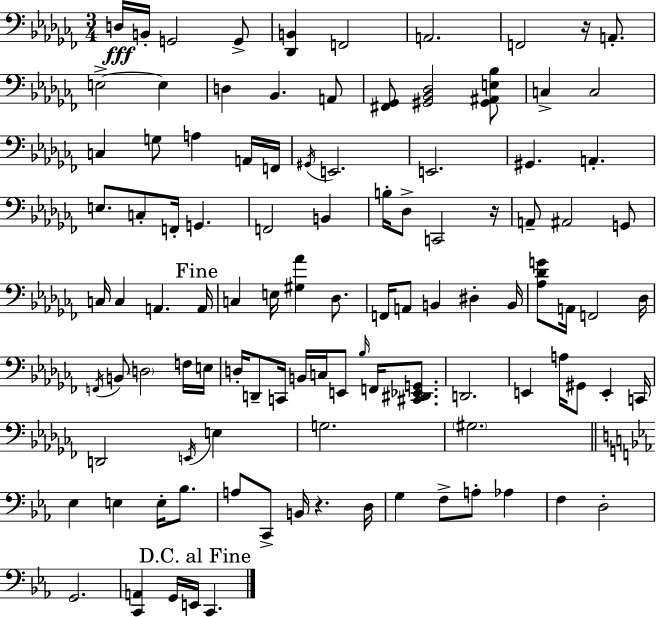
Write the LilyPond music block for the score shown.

{
  \clef bass
  \numericTimeSignature
  \time 3/4
  \key aes \minor
  d16\fff b,16-. g,2 g,8-> | <des, b,>4 f,2 | a,2. | f,2 r16 a,8.-. | \break e2->~ e4 | d4 bes,4. a,8 | <fis, ges,>8 <gis, bes, des>2 <gis, ais, e bes>8 | c4-> c2 | \break c4 g8 a4 a,16 f,16 | \acciaccatura { gis,16 } e,2. | e,2. | gis,4. a,4.-. | \break e8. c8-. f,16-. g,4. | f,2 b,4 | b16-. des8-> c,2 r16 | a,8-- ais,2 g,8 | \break c16 c4 a,4. a,16 | \once \override Score.RehearsalMark.break-visibility = #begin-of-line-invisible \once \override Score.RehearsalMark.self-alignment-X = #RIGHT \mark "Fine" c4 e16 <gis aes'>4 des8. | f,16 a,8 b,4 dis4-. b,16 | <aes des' g'>8 a,16 f,2 des16 | \break \acciaccatura { f,16 } b,8 \parenthesize d2 f16 e16 | d16-. d,8-- c,16 b,16 c16 e,8 \grace { bes16 } f,16 <cis, dis, ees, g,>8. | d,2. | e,4 a16 gis,8 e,4-. c,16 | \break d,2 \acciaccatura { e,16 } e4 | g2. | \parenthesize gis2. | \bar "||" \break \key ees \major ees4 e4 e16-. bes8. | a8 c,8-> b,16 r4. d16 | g4 f8-> a8-. aes4 | f4 d2-. | \break g,2. | <c, a,>4 g,16 e,16 c,4. | \once \override Score.RehearsalMark.break-visibility = #begin-of-line-invisible \once \override Score.RehearsalMark.self-alignment-X = #RIGHT \mark "D.C. al Fine" \bar "|."
}